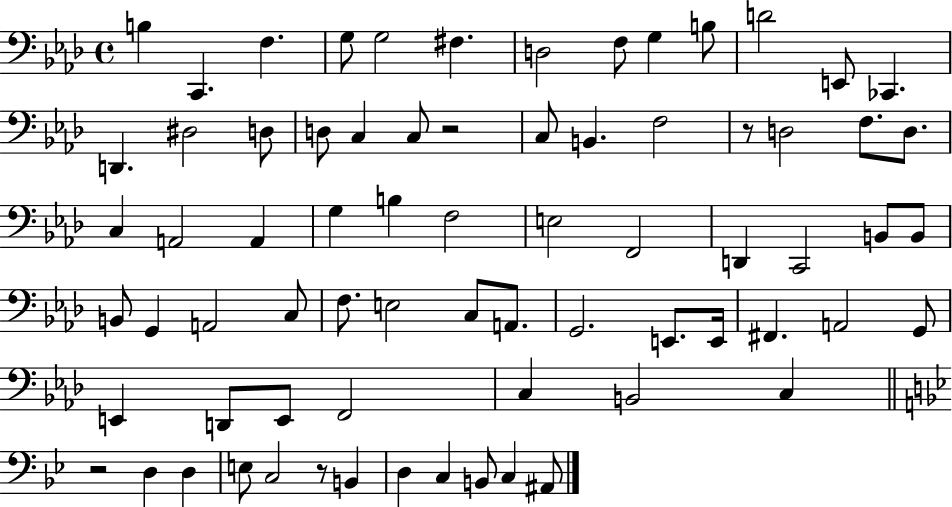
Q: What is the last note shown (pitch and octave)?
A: A#2